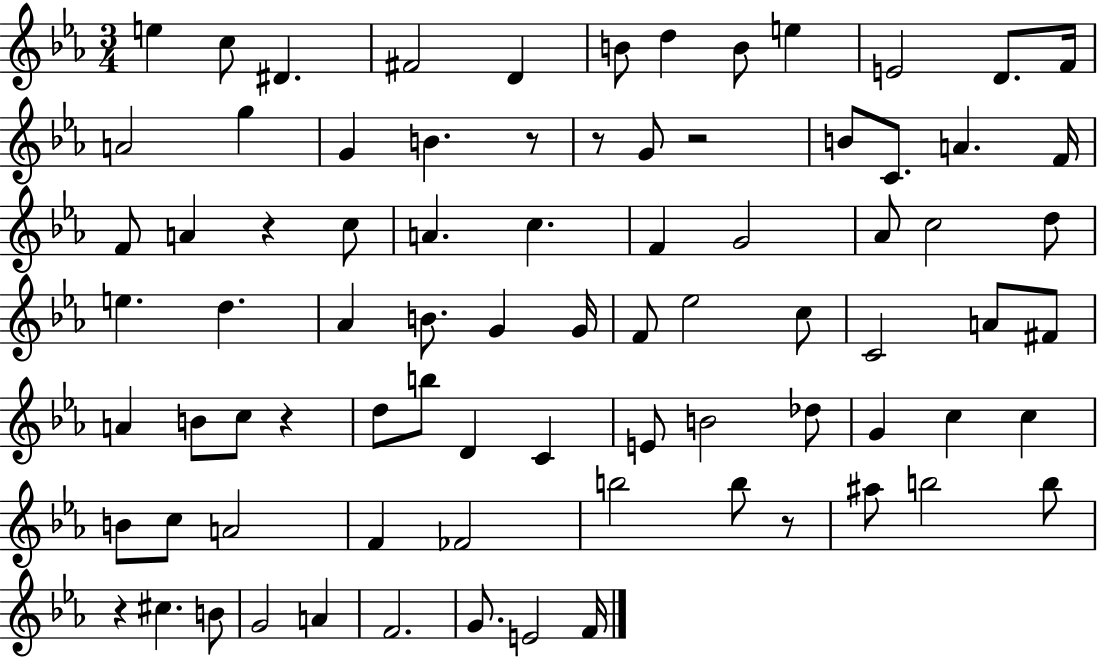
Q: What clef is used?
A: treble